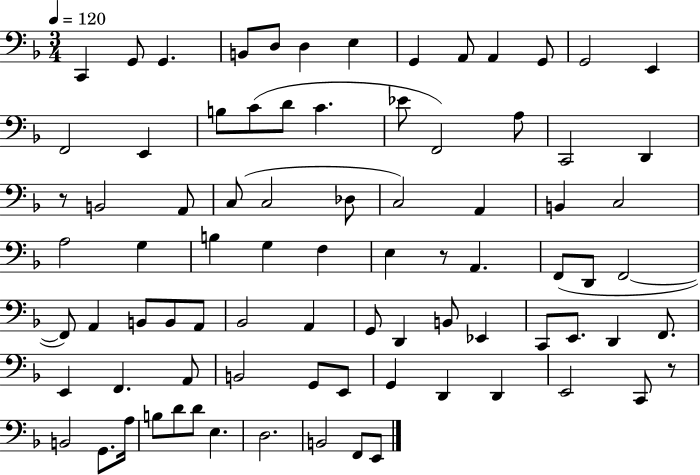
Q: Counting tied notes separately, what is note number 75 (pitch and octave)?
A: D4